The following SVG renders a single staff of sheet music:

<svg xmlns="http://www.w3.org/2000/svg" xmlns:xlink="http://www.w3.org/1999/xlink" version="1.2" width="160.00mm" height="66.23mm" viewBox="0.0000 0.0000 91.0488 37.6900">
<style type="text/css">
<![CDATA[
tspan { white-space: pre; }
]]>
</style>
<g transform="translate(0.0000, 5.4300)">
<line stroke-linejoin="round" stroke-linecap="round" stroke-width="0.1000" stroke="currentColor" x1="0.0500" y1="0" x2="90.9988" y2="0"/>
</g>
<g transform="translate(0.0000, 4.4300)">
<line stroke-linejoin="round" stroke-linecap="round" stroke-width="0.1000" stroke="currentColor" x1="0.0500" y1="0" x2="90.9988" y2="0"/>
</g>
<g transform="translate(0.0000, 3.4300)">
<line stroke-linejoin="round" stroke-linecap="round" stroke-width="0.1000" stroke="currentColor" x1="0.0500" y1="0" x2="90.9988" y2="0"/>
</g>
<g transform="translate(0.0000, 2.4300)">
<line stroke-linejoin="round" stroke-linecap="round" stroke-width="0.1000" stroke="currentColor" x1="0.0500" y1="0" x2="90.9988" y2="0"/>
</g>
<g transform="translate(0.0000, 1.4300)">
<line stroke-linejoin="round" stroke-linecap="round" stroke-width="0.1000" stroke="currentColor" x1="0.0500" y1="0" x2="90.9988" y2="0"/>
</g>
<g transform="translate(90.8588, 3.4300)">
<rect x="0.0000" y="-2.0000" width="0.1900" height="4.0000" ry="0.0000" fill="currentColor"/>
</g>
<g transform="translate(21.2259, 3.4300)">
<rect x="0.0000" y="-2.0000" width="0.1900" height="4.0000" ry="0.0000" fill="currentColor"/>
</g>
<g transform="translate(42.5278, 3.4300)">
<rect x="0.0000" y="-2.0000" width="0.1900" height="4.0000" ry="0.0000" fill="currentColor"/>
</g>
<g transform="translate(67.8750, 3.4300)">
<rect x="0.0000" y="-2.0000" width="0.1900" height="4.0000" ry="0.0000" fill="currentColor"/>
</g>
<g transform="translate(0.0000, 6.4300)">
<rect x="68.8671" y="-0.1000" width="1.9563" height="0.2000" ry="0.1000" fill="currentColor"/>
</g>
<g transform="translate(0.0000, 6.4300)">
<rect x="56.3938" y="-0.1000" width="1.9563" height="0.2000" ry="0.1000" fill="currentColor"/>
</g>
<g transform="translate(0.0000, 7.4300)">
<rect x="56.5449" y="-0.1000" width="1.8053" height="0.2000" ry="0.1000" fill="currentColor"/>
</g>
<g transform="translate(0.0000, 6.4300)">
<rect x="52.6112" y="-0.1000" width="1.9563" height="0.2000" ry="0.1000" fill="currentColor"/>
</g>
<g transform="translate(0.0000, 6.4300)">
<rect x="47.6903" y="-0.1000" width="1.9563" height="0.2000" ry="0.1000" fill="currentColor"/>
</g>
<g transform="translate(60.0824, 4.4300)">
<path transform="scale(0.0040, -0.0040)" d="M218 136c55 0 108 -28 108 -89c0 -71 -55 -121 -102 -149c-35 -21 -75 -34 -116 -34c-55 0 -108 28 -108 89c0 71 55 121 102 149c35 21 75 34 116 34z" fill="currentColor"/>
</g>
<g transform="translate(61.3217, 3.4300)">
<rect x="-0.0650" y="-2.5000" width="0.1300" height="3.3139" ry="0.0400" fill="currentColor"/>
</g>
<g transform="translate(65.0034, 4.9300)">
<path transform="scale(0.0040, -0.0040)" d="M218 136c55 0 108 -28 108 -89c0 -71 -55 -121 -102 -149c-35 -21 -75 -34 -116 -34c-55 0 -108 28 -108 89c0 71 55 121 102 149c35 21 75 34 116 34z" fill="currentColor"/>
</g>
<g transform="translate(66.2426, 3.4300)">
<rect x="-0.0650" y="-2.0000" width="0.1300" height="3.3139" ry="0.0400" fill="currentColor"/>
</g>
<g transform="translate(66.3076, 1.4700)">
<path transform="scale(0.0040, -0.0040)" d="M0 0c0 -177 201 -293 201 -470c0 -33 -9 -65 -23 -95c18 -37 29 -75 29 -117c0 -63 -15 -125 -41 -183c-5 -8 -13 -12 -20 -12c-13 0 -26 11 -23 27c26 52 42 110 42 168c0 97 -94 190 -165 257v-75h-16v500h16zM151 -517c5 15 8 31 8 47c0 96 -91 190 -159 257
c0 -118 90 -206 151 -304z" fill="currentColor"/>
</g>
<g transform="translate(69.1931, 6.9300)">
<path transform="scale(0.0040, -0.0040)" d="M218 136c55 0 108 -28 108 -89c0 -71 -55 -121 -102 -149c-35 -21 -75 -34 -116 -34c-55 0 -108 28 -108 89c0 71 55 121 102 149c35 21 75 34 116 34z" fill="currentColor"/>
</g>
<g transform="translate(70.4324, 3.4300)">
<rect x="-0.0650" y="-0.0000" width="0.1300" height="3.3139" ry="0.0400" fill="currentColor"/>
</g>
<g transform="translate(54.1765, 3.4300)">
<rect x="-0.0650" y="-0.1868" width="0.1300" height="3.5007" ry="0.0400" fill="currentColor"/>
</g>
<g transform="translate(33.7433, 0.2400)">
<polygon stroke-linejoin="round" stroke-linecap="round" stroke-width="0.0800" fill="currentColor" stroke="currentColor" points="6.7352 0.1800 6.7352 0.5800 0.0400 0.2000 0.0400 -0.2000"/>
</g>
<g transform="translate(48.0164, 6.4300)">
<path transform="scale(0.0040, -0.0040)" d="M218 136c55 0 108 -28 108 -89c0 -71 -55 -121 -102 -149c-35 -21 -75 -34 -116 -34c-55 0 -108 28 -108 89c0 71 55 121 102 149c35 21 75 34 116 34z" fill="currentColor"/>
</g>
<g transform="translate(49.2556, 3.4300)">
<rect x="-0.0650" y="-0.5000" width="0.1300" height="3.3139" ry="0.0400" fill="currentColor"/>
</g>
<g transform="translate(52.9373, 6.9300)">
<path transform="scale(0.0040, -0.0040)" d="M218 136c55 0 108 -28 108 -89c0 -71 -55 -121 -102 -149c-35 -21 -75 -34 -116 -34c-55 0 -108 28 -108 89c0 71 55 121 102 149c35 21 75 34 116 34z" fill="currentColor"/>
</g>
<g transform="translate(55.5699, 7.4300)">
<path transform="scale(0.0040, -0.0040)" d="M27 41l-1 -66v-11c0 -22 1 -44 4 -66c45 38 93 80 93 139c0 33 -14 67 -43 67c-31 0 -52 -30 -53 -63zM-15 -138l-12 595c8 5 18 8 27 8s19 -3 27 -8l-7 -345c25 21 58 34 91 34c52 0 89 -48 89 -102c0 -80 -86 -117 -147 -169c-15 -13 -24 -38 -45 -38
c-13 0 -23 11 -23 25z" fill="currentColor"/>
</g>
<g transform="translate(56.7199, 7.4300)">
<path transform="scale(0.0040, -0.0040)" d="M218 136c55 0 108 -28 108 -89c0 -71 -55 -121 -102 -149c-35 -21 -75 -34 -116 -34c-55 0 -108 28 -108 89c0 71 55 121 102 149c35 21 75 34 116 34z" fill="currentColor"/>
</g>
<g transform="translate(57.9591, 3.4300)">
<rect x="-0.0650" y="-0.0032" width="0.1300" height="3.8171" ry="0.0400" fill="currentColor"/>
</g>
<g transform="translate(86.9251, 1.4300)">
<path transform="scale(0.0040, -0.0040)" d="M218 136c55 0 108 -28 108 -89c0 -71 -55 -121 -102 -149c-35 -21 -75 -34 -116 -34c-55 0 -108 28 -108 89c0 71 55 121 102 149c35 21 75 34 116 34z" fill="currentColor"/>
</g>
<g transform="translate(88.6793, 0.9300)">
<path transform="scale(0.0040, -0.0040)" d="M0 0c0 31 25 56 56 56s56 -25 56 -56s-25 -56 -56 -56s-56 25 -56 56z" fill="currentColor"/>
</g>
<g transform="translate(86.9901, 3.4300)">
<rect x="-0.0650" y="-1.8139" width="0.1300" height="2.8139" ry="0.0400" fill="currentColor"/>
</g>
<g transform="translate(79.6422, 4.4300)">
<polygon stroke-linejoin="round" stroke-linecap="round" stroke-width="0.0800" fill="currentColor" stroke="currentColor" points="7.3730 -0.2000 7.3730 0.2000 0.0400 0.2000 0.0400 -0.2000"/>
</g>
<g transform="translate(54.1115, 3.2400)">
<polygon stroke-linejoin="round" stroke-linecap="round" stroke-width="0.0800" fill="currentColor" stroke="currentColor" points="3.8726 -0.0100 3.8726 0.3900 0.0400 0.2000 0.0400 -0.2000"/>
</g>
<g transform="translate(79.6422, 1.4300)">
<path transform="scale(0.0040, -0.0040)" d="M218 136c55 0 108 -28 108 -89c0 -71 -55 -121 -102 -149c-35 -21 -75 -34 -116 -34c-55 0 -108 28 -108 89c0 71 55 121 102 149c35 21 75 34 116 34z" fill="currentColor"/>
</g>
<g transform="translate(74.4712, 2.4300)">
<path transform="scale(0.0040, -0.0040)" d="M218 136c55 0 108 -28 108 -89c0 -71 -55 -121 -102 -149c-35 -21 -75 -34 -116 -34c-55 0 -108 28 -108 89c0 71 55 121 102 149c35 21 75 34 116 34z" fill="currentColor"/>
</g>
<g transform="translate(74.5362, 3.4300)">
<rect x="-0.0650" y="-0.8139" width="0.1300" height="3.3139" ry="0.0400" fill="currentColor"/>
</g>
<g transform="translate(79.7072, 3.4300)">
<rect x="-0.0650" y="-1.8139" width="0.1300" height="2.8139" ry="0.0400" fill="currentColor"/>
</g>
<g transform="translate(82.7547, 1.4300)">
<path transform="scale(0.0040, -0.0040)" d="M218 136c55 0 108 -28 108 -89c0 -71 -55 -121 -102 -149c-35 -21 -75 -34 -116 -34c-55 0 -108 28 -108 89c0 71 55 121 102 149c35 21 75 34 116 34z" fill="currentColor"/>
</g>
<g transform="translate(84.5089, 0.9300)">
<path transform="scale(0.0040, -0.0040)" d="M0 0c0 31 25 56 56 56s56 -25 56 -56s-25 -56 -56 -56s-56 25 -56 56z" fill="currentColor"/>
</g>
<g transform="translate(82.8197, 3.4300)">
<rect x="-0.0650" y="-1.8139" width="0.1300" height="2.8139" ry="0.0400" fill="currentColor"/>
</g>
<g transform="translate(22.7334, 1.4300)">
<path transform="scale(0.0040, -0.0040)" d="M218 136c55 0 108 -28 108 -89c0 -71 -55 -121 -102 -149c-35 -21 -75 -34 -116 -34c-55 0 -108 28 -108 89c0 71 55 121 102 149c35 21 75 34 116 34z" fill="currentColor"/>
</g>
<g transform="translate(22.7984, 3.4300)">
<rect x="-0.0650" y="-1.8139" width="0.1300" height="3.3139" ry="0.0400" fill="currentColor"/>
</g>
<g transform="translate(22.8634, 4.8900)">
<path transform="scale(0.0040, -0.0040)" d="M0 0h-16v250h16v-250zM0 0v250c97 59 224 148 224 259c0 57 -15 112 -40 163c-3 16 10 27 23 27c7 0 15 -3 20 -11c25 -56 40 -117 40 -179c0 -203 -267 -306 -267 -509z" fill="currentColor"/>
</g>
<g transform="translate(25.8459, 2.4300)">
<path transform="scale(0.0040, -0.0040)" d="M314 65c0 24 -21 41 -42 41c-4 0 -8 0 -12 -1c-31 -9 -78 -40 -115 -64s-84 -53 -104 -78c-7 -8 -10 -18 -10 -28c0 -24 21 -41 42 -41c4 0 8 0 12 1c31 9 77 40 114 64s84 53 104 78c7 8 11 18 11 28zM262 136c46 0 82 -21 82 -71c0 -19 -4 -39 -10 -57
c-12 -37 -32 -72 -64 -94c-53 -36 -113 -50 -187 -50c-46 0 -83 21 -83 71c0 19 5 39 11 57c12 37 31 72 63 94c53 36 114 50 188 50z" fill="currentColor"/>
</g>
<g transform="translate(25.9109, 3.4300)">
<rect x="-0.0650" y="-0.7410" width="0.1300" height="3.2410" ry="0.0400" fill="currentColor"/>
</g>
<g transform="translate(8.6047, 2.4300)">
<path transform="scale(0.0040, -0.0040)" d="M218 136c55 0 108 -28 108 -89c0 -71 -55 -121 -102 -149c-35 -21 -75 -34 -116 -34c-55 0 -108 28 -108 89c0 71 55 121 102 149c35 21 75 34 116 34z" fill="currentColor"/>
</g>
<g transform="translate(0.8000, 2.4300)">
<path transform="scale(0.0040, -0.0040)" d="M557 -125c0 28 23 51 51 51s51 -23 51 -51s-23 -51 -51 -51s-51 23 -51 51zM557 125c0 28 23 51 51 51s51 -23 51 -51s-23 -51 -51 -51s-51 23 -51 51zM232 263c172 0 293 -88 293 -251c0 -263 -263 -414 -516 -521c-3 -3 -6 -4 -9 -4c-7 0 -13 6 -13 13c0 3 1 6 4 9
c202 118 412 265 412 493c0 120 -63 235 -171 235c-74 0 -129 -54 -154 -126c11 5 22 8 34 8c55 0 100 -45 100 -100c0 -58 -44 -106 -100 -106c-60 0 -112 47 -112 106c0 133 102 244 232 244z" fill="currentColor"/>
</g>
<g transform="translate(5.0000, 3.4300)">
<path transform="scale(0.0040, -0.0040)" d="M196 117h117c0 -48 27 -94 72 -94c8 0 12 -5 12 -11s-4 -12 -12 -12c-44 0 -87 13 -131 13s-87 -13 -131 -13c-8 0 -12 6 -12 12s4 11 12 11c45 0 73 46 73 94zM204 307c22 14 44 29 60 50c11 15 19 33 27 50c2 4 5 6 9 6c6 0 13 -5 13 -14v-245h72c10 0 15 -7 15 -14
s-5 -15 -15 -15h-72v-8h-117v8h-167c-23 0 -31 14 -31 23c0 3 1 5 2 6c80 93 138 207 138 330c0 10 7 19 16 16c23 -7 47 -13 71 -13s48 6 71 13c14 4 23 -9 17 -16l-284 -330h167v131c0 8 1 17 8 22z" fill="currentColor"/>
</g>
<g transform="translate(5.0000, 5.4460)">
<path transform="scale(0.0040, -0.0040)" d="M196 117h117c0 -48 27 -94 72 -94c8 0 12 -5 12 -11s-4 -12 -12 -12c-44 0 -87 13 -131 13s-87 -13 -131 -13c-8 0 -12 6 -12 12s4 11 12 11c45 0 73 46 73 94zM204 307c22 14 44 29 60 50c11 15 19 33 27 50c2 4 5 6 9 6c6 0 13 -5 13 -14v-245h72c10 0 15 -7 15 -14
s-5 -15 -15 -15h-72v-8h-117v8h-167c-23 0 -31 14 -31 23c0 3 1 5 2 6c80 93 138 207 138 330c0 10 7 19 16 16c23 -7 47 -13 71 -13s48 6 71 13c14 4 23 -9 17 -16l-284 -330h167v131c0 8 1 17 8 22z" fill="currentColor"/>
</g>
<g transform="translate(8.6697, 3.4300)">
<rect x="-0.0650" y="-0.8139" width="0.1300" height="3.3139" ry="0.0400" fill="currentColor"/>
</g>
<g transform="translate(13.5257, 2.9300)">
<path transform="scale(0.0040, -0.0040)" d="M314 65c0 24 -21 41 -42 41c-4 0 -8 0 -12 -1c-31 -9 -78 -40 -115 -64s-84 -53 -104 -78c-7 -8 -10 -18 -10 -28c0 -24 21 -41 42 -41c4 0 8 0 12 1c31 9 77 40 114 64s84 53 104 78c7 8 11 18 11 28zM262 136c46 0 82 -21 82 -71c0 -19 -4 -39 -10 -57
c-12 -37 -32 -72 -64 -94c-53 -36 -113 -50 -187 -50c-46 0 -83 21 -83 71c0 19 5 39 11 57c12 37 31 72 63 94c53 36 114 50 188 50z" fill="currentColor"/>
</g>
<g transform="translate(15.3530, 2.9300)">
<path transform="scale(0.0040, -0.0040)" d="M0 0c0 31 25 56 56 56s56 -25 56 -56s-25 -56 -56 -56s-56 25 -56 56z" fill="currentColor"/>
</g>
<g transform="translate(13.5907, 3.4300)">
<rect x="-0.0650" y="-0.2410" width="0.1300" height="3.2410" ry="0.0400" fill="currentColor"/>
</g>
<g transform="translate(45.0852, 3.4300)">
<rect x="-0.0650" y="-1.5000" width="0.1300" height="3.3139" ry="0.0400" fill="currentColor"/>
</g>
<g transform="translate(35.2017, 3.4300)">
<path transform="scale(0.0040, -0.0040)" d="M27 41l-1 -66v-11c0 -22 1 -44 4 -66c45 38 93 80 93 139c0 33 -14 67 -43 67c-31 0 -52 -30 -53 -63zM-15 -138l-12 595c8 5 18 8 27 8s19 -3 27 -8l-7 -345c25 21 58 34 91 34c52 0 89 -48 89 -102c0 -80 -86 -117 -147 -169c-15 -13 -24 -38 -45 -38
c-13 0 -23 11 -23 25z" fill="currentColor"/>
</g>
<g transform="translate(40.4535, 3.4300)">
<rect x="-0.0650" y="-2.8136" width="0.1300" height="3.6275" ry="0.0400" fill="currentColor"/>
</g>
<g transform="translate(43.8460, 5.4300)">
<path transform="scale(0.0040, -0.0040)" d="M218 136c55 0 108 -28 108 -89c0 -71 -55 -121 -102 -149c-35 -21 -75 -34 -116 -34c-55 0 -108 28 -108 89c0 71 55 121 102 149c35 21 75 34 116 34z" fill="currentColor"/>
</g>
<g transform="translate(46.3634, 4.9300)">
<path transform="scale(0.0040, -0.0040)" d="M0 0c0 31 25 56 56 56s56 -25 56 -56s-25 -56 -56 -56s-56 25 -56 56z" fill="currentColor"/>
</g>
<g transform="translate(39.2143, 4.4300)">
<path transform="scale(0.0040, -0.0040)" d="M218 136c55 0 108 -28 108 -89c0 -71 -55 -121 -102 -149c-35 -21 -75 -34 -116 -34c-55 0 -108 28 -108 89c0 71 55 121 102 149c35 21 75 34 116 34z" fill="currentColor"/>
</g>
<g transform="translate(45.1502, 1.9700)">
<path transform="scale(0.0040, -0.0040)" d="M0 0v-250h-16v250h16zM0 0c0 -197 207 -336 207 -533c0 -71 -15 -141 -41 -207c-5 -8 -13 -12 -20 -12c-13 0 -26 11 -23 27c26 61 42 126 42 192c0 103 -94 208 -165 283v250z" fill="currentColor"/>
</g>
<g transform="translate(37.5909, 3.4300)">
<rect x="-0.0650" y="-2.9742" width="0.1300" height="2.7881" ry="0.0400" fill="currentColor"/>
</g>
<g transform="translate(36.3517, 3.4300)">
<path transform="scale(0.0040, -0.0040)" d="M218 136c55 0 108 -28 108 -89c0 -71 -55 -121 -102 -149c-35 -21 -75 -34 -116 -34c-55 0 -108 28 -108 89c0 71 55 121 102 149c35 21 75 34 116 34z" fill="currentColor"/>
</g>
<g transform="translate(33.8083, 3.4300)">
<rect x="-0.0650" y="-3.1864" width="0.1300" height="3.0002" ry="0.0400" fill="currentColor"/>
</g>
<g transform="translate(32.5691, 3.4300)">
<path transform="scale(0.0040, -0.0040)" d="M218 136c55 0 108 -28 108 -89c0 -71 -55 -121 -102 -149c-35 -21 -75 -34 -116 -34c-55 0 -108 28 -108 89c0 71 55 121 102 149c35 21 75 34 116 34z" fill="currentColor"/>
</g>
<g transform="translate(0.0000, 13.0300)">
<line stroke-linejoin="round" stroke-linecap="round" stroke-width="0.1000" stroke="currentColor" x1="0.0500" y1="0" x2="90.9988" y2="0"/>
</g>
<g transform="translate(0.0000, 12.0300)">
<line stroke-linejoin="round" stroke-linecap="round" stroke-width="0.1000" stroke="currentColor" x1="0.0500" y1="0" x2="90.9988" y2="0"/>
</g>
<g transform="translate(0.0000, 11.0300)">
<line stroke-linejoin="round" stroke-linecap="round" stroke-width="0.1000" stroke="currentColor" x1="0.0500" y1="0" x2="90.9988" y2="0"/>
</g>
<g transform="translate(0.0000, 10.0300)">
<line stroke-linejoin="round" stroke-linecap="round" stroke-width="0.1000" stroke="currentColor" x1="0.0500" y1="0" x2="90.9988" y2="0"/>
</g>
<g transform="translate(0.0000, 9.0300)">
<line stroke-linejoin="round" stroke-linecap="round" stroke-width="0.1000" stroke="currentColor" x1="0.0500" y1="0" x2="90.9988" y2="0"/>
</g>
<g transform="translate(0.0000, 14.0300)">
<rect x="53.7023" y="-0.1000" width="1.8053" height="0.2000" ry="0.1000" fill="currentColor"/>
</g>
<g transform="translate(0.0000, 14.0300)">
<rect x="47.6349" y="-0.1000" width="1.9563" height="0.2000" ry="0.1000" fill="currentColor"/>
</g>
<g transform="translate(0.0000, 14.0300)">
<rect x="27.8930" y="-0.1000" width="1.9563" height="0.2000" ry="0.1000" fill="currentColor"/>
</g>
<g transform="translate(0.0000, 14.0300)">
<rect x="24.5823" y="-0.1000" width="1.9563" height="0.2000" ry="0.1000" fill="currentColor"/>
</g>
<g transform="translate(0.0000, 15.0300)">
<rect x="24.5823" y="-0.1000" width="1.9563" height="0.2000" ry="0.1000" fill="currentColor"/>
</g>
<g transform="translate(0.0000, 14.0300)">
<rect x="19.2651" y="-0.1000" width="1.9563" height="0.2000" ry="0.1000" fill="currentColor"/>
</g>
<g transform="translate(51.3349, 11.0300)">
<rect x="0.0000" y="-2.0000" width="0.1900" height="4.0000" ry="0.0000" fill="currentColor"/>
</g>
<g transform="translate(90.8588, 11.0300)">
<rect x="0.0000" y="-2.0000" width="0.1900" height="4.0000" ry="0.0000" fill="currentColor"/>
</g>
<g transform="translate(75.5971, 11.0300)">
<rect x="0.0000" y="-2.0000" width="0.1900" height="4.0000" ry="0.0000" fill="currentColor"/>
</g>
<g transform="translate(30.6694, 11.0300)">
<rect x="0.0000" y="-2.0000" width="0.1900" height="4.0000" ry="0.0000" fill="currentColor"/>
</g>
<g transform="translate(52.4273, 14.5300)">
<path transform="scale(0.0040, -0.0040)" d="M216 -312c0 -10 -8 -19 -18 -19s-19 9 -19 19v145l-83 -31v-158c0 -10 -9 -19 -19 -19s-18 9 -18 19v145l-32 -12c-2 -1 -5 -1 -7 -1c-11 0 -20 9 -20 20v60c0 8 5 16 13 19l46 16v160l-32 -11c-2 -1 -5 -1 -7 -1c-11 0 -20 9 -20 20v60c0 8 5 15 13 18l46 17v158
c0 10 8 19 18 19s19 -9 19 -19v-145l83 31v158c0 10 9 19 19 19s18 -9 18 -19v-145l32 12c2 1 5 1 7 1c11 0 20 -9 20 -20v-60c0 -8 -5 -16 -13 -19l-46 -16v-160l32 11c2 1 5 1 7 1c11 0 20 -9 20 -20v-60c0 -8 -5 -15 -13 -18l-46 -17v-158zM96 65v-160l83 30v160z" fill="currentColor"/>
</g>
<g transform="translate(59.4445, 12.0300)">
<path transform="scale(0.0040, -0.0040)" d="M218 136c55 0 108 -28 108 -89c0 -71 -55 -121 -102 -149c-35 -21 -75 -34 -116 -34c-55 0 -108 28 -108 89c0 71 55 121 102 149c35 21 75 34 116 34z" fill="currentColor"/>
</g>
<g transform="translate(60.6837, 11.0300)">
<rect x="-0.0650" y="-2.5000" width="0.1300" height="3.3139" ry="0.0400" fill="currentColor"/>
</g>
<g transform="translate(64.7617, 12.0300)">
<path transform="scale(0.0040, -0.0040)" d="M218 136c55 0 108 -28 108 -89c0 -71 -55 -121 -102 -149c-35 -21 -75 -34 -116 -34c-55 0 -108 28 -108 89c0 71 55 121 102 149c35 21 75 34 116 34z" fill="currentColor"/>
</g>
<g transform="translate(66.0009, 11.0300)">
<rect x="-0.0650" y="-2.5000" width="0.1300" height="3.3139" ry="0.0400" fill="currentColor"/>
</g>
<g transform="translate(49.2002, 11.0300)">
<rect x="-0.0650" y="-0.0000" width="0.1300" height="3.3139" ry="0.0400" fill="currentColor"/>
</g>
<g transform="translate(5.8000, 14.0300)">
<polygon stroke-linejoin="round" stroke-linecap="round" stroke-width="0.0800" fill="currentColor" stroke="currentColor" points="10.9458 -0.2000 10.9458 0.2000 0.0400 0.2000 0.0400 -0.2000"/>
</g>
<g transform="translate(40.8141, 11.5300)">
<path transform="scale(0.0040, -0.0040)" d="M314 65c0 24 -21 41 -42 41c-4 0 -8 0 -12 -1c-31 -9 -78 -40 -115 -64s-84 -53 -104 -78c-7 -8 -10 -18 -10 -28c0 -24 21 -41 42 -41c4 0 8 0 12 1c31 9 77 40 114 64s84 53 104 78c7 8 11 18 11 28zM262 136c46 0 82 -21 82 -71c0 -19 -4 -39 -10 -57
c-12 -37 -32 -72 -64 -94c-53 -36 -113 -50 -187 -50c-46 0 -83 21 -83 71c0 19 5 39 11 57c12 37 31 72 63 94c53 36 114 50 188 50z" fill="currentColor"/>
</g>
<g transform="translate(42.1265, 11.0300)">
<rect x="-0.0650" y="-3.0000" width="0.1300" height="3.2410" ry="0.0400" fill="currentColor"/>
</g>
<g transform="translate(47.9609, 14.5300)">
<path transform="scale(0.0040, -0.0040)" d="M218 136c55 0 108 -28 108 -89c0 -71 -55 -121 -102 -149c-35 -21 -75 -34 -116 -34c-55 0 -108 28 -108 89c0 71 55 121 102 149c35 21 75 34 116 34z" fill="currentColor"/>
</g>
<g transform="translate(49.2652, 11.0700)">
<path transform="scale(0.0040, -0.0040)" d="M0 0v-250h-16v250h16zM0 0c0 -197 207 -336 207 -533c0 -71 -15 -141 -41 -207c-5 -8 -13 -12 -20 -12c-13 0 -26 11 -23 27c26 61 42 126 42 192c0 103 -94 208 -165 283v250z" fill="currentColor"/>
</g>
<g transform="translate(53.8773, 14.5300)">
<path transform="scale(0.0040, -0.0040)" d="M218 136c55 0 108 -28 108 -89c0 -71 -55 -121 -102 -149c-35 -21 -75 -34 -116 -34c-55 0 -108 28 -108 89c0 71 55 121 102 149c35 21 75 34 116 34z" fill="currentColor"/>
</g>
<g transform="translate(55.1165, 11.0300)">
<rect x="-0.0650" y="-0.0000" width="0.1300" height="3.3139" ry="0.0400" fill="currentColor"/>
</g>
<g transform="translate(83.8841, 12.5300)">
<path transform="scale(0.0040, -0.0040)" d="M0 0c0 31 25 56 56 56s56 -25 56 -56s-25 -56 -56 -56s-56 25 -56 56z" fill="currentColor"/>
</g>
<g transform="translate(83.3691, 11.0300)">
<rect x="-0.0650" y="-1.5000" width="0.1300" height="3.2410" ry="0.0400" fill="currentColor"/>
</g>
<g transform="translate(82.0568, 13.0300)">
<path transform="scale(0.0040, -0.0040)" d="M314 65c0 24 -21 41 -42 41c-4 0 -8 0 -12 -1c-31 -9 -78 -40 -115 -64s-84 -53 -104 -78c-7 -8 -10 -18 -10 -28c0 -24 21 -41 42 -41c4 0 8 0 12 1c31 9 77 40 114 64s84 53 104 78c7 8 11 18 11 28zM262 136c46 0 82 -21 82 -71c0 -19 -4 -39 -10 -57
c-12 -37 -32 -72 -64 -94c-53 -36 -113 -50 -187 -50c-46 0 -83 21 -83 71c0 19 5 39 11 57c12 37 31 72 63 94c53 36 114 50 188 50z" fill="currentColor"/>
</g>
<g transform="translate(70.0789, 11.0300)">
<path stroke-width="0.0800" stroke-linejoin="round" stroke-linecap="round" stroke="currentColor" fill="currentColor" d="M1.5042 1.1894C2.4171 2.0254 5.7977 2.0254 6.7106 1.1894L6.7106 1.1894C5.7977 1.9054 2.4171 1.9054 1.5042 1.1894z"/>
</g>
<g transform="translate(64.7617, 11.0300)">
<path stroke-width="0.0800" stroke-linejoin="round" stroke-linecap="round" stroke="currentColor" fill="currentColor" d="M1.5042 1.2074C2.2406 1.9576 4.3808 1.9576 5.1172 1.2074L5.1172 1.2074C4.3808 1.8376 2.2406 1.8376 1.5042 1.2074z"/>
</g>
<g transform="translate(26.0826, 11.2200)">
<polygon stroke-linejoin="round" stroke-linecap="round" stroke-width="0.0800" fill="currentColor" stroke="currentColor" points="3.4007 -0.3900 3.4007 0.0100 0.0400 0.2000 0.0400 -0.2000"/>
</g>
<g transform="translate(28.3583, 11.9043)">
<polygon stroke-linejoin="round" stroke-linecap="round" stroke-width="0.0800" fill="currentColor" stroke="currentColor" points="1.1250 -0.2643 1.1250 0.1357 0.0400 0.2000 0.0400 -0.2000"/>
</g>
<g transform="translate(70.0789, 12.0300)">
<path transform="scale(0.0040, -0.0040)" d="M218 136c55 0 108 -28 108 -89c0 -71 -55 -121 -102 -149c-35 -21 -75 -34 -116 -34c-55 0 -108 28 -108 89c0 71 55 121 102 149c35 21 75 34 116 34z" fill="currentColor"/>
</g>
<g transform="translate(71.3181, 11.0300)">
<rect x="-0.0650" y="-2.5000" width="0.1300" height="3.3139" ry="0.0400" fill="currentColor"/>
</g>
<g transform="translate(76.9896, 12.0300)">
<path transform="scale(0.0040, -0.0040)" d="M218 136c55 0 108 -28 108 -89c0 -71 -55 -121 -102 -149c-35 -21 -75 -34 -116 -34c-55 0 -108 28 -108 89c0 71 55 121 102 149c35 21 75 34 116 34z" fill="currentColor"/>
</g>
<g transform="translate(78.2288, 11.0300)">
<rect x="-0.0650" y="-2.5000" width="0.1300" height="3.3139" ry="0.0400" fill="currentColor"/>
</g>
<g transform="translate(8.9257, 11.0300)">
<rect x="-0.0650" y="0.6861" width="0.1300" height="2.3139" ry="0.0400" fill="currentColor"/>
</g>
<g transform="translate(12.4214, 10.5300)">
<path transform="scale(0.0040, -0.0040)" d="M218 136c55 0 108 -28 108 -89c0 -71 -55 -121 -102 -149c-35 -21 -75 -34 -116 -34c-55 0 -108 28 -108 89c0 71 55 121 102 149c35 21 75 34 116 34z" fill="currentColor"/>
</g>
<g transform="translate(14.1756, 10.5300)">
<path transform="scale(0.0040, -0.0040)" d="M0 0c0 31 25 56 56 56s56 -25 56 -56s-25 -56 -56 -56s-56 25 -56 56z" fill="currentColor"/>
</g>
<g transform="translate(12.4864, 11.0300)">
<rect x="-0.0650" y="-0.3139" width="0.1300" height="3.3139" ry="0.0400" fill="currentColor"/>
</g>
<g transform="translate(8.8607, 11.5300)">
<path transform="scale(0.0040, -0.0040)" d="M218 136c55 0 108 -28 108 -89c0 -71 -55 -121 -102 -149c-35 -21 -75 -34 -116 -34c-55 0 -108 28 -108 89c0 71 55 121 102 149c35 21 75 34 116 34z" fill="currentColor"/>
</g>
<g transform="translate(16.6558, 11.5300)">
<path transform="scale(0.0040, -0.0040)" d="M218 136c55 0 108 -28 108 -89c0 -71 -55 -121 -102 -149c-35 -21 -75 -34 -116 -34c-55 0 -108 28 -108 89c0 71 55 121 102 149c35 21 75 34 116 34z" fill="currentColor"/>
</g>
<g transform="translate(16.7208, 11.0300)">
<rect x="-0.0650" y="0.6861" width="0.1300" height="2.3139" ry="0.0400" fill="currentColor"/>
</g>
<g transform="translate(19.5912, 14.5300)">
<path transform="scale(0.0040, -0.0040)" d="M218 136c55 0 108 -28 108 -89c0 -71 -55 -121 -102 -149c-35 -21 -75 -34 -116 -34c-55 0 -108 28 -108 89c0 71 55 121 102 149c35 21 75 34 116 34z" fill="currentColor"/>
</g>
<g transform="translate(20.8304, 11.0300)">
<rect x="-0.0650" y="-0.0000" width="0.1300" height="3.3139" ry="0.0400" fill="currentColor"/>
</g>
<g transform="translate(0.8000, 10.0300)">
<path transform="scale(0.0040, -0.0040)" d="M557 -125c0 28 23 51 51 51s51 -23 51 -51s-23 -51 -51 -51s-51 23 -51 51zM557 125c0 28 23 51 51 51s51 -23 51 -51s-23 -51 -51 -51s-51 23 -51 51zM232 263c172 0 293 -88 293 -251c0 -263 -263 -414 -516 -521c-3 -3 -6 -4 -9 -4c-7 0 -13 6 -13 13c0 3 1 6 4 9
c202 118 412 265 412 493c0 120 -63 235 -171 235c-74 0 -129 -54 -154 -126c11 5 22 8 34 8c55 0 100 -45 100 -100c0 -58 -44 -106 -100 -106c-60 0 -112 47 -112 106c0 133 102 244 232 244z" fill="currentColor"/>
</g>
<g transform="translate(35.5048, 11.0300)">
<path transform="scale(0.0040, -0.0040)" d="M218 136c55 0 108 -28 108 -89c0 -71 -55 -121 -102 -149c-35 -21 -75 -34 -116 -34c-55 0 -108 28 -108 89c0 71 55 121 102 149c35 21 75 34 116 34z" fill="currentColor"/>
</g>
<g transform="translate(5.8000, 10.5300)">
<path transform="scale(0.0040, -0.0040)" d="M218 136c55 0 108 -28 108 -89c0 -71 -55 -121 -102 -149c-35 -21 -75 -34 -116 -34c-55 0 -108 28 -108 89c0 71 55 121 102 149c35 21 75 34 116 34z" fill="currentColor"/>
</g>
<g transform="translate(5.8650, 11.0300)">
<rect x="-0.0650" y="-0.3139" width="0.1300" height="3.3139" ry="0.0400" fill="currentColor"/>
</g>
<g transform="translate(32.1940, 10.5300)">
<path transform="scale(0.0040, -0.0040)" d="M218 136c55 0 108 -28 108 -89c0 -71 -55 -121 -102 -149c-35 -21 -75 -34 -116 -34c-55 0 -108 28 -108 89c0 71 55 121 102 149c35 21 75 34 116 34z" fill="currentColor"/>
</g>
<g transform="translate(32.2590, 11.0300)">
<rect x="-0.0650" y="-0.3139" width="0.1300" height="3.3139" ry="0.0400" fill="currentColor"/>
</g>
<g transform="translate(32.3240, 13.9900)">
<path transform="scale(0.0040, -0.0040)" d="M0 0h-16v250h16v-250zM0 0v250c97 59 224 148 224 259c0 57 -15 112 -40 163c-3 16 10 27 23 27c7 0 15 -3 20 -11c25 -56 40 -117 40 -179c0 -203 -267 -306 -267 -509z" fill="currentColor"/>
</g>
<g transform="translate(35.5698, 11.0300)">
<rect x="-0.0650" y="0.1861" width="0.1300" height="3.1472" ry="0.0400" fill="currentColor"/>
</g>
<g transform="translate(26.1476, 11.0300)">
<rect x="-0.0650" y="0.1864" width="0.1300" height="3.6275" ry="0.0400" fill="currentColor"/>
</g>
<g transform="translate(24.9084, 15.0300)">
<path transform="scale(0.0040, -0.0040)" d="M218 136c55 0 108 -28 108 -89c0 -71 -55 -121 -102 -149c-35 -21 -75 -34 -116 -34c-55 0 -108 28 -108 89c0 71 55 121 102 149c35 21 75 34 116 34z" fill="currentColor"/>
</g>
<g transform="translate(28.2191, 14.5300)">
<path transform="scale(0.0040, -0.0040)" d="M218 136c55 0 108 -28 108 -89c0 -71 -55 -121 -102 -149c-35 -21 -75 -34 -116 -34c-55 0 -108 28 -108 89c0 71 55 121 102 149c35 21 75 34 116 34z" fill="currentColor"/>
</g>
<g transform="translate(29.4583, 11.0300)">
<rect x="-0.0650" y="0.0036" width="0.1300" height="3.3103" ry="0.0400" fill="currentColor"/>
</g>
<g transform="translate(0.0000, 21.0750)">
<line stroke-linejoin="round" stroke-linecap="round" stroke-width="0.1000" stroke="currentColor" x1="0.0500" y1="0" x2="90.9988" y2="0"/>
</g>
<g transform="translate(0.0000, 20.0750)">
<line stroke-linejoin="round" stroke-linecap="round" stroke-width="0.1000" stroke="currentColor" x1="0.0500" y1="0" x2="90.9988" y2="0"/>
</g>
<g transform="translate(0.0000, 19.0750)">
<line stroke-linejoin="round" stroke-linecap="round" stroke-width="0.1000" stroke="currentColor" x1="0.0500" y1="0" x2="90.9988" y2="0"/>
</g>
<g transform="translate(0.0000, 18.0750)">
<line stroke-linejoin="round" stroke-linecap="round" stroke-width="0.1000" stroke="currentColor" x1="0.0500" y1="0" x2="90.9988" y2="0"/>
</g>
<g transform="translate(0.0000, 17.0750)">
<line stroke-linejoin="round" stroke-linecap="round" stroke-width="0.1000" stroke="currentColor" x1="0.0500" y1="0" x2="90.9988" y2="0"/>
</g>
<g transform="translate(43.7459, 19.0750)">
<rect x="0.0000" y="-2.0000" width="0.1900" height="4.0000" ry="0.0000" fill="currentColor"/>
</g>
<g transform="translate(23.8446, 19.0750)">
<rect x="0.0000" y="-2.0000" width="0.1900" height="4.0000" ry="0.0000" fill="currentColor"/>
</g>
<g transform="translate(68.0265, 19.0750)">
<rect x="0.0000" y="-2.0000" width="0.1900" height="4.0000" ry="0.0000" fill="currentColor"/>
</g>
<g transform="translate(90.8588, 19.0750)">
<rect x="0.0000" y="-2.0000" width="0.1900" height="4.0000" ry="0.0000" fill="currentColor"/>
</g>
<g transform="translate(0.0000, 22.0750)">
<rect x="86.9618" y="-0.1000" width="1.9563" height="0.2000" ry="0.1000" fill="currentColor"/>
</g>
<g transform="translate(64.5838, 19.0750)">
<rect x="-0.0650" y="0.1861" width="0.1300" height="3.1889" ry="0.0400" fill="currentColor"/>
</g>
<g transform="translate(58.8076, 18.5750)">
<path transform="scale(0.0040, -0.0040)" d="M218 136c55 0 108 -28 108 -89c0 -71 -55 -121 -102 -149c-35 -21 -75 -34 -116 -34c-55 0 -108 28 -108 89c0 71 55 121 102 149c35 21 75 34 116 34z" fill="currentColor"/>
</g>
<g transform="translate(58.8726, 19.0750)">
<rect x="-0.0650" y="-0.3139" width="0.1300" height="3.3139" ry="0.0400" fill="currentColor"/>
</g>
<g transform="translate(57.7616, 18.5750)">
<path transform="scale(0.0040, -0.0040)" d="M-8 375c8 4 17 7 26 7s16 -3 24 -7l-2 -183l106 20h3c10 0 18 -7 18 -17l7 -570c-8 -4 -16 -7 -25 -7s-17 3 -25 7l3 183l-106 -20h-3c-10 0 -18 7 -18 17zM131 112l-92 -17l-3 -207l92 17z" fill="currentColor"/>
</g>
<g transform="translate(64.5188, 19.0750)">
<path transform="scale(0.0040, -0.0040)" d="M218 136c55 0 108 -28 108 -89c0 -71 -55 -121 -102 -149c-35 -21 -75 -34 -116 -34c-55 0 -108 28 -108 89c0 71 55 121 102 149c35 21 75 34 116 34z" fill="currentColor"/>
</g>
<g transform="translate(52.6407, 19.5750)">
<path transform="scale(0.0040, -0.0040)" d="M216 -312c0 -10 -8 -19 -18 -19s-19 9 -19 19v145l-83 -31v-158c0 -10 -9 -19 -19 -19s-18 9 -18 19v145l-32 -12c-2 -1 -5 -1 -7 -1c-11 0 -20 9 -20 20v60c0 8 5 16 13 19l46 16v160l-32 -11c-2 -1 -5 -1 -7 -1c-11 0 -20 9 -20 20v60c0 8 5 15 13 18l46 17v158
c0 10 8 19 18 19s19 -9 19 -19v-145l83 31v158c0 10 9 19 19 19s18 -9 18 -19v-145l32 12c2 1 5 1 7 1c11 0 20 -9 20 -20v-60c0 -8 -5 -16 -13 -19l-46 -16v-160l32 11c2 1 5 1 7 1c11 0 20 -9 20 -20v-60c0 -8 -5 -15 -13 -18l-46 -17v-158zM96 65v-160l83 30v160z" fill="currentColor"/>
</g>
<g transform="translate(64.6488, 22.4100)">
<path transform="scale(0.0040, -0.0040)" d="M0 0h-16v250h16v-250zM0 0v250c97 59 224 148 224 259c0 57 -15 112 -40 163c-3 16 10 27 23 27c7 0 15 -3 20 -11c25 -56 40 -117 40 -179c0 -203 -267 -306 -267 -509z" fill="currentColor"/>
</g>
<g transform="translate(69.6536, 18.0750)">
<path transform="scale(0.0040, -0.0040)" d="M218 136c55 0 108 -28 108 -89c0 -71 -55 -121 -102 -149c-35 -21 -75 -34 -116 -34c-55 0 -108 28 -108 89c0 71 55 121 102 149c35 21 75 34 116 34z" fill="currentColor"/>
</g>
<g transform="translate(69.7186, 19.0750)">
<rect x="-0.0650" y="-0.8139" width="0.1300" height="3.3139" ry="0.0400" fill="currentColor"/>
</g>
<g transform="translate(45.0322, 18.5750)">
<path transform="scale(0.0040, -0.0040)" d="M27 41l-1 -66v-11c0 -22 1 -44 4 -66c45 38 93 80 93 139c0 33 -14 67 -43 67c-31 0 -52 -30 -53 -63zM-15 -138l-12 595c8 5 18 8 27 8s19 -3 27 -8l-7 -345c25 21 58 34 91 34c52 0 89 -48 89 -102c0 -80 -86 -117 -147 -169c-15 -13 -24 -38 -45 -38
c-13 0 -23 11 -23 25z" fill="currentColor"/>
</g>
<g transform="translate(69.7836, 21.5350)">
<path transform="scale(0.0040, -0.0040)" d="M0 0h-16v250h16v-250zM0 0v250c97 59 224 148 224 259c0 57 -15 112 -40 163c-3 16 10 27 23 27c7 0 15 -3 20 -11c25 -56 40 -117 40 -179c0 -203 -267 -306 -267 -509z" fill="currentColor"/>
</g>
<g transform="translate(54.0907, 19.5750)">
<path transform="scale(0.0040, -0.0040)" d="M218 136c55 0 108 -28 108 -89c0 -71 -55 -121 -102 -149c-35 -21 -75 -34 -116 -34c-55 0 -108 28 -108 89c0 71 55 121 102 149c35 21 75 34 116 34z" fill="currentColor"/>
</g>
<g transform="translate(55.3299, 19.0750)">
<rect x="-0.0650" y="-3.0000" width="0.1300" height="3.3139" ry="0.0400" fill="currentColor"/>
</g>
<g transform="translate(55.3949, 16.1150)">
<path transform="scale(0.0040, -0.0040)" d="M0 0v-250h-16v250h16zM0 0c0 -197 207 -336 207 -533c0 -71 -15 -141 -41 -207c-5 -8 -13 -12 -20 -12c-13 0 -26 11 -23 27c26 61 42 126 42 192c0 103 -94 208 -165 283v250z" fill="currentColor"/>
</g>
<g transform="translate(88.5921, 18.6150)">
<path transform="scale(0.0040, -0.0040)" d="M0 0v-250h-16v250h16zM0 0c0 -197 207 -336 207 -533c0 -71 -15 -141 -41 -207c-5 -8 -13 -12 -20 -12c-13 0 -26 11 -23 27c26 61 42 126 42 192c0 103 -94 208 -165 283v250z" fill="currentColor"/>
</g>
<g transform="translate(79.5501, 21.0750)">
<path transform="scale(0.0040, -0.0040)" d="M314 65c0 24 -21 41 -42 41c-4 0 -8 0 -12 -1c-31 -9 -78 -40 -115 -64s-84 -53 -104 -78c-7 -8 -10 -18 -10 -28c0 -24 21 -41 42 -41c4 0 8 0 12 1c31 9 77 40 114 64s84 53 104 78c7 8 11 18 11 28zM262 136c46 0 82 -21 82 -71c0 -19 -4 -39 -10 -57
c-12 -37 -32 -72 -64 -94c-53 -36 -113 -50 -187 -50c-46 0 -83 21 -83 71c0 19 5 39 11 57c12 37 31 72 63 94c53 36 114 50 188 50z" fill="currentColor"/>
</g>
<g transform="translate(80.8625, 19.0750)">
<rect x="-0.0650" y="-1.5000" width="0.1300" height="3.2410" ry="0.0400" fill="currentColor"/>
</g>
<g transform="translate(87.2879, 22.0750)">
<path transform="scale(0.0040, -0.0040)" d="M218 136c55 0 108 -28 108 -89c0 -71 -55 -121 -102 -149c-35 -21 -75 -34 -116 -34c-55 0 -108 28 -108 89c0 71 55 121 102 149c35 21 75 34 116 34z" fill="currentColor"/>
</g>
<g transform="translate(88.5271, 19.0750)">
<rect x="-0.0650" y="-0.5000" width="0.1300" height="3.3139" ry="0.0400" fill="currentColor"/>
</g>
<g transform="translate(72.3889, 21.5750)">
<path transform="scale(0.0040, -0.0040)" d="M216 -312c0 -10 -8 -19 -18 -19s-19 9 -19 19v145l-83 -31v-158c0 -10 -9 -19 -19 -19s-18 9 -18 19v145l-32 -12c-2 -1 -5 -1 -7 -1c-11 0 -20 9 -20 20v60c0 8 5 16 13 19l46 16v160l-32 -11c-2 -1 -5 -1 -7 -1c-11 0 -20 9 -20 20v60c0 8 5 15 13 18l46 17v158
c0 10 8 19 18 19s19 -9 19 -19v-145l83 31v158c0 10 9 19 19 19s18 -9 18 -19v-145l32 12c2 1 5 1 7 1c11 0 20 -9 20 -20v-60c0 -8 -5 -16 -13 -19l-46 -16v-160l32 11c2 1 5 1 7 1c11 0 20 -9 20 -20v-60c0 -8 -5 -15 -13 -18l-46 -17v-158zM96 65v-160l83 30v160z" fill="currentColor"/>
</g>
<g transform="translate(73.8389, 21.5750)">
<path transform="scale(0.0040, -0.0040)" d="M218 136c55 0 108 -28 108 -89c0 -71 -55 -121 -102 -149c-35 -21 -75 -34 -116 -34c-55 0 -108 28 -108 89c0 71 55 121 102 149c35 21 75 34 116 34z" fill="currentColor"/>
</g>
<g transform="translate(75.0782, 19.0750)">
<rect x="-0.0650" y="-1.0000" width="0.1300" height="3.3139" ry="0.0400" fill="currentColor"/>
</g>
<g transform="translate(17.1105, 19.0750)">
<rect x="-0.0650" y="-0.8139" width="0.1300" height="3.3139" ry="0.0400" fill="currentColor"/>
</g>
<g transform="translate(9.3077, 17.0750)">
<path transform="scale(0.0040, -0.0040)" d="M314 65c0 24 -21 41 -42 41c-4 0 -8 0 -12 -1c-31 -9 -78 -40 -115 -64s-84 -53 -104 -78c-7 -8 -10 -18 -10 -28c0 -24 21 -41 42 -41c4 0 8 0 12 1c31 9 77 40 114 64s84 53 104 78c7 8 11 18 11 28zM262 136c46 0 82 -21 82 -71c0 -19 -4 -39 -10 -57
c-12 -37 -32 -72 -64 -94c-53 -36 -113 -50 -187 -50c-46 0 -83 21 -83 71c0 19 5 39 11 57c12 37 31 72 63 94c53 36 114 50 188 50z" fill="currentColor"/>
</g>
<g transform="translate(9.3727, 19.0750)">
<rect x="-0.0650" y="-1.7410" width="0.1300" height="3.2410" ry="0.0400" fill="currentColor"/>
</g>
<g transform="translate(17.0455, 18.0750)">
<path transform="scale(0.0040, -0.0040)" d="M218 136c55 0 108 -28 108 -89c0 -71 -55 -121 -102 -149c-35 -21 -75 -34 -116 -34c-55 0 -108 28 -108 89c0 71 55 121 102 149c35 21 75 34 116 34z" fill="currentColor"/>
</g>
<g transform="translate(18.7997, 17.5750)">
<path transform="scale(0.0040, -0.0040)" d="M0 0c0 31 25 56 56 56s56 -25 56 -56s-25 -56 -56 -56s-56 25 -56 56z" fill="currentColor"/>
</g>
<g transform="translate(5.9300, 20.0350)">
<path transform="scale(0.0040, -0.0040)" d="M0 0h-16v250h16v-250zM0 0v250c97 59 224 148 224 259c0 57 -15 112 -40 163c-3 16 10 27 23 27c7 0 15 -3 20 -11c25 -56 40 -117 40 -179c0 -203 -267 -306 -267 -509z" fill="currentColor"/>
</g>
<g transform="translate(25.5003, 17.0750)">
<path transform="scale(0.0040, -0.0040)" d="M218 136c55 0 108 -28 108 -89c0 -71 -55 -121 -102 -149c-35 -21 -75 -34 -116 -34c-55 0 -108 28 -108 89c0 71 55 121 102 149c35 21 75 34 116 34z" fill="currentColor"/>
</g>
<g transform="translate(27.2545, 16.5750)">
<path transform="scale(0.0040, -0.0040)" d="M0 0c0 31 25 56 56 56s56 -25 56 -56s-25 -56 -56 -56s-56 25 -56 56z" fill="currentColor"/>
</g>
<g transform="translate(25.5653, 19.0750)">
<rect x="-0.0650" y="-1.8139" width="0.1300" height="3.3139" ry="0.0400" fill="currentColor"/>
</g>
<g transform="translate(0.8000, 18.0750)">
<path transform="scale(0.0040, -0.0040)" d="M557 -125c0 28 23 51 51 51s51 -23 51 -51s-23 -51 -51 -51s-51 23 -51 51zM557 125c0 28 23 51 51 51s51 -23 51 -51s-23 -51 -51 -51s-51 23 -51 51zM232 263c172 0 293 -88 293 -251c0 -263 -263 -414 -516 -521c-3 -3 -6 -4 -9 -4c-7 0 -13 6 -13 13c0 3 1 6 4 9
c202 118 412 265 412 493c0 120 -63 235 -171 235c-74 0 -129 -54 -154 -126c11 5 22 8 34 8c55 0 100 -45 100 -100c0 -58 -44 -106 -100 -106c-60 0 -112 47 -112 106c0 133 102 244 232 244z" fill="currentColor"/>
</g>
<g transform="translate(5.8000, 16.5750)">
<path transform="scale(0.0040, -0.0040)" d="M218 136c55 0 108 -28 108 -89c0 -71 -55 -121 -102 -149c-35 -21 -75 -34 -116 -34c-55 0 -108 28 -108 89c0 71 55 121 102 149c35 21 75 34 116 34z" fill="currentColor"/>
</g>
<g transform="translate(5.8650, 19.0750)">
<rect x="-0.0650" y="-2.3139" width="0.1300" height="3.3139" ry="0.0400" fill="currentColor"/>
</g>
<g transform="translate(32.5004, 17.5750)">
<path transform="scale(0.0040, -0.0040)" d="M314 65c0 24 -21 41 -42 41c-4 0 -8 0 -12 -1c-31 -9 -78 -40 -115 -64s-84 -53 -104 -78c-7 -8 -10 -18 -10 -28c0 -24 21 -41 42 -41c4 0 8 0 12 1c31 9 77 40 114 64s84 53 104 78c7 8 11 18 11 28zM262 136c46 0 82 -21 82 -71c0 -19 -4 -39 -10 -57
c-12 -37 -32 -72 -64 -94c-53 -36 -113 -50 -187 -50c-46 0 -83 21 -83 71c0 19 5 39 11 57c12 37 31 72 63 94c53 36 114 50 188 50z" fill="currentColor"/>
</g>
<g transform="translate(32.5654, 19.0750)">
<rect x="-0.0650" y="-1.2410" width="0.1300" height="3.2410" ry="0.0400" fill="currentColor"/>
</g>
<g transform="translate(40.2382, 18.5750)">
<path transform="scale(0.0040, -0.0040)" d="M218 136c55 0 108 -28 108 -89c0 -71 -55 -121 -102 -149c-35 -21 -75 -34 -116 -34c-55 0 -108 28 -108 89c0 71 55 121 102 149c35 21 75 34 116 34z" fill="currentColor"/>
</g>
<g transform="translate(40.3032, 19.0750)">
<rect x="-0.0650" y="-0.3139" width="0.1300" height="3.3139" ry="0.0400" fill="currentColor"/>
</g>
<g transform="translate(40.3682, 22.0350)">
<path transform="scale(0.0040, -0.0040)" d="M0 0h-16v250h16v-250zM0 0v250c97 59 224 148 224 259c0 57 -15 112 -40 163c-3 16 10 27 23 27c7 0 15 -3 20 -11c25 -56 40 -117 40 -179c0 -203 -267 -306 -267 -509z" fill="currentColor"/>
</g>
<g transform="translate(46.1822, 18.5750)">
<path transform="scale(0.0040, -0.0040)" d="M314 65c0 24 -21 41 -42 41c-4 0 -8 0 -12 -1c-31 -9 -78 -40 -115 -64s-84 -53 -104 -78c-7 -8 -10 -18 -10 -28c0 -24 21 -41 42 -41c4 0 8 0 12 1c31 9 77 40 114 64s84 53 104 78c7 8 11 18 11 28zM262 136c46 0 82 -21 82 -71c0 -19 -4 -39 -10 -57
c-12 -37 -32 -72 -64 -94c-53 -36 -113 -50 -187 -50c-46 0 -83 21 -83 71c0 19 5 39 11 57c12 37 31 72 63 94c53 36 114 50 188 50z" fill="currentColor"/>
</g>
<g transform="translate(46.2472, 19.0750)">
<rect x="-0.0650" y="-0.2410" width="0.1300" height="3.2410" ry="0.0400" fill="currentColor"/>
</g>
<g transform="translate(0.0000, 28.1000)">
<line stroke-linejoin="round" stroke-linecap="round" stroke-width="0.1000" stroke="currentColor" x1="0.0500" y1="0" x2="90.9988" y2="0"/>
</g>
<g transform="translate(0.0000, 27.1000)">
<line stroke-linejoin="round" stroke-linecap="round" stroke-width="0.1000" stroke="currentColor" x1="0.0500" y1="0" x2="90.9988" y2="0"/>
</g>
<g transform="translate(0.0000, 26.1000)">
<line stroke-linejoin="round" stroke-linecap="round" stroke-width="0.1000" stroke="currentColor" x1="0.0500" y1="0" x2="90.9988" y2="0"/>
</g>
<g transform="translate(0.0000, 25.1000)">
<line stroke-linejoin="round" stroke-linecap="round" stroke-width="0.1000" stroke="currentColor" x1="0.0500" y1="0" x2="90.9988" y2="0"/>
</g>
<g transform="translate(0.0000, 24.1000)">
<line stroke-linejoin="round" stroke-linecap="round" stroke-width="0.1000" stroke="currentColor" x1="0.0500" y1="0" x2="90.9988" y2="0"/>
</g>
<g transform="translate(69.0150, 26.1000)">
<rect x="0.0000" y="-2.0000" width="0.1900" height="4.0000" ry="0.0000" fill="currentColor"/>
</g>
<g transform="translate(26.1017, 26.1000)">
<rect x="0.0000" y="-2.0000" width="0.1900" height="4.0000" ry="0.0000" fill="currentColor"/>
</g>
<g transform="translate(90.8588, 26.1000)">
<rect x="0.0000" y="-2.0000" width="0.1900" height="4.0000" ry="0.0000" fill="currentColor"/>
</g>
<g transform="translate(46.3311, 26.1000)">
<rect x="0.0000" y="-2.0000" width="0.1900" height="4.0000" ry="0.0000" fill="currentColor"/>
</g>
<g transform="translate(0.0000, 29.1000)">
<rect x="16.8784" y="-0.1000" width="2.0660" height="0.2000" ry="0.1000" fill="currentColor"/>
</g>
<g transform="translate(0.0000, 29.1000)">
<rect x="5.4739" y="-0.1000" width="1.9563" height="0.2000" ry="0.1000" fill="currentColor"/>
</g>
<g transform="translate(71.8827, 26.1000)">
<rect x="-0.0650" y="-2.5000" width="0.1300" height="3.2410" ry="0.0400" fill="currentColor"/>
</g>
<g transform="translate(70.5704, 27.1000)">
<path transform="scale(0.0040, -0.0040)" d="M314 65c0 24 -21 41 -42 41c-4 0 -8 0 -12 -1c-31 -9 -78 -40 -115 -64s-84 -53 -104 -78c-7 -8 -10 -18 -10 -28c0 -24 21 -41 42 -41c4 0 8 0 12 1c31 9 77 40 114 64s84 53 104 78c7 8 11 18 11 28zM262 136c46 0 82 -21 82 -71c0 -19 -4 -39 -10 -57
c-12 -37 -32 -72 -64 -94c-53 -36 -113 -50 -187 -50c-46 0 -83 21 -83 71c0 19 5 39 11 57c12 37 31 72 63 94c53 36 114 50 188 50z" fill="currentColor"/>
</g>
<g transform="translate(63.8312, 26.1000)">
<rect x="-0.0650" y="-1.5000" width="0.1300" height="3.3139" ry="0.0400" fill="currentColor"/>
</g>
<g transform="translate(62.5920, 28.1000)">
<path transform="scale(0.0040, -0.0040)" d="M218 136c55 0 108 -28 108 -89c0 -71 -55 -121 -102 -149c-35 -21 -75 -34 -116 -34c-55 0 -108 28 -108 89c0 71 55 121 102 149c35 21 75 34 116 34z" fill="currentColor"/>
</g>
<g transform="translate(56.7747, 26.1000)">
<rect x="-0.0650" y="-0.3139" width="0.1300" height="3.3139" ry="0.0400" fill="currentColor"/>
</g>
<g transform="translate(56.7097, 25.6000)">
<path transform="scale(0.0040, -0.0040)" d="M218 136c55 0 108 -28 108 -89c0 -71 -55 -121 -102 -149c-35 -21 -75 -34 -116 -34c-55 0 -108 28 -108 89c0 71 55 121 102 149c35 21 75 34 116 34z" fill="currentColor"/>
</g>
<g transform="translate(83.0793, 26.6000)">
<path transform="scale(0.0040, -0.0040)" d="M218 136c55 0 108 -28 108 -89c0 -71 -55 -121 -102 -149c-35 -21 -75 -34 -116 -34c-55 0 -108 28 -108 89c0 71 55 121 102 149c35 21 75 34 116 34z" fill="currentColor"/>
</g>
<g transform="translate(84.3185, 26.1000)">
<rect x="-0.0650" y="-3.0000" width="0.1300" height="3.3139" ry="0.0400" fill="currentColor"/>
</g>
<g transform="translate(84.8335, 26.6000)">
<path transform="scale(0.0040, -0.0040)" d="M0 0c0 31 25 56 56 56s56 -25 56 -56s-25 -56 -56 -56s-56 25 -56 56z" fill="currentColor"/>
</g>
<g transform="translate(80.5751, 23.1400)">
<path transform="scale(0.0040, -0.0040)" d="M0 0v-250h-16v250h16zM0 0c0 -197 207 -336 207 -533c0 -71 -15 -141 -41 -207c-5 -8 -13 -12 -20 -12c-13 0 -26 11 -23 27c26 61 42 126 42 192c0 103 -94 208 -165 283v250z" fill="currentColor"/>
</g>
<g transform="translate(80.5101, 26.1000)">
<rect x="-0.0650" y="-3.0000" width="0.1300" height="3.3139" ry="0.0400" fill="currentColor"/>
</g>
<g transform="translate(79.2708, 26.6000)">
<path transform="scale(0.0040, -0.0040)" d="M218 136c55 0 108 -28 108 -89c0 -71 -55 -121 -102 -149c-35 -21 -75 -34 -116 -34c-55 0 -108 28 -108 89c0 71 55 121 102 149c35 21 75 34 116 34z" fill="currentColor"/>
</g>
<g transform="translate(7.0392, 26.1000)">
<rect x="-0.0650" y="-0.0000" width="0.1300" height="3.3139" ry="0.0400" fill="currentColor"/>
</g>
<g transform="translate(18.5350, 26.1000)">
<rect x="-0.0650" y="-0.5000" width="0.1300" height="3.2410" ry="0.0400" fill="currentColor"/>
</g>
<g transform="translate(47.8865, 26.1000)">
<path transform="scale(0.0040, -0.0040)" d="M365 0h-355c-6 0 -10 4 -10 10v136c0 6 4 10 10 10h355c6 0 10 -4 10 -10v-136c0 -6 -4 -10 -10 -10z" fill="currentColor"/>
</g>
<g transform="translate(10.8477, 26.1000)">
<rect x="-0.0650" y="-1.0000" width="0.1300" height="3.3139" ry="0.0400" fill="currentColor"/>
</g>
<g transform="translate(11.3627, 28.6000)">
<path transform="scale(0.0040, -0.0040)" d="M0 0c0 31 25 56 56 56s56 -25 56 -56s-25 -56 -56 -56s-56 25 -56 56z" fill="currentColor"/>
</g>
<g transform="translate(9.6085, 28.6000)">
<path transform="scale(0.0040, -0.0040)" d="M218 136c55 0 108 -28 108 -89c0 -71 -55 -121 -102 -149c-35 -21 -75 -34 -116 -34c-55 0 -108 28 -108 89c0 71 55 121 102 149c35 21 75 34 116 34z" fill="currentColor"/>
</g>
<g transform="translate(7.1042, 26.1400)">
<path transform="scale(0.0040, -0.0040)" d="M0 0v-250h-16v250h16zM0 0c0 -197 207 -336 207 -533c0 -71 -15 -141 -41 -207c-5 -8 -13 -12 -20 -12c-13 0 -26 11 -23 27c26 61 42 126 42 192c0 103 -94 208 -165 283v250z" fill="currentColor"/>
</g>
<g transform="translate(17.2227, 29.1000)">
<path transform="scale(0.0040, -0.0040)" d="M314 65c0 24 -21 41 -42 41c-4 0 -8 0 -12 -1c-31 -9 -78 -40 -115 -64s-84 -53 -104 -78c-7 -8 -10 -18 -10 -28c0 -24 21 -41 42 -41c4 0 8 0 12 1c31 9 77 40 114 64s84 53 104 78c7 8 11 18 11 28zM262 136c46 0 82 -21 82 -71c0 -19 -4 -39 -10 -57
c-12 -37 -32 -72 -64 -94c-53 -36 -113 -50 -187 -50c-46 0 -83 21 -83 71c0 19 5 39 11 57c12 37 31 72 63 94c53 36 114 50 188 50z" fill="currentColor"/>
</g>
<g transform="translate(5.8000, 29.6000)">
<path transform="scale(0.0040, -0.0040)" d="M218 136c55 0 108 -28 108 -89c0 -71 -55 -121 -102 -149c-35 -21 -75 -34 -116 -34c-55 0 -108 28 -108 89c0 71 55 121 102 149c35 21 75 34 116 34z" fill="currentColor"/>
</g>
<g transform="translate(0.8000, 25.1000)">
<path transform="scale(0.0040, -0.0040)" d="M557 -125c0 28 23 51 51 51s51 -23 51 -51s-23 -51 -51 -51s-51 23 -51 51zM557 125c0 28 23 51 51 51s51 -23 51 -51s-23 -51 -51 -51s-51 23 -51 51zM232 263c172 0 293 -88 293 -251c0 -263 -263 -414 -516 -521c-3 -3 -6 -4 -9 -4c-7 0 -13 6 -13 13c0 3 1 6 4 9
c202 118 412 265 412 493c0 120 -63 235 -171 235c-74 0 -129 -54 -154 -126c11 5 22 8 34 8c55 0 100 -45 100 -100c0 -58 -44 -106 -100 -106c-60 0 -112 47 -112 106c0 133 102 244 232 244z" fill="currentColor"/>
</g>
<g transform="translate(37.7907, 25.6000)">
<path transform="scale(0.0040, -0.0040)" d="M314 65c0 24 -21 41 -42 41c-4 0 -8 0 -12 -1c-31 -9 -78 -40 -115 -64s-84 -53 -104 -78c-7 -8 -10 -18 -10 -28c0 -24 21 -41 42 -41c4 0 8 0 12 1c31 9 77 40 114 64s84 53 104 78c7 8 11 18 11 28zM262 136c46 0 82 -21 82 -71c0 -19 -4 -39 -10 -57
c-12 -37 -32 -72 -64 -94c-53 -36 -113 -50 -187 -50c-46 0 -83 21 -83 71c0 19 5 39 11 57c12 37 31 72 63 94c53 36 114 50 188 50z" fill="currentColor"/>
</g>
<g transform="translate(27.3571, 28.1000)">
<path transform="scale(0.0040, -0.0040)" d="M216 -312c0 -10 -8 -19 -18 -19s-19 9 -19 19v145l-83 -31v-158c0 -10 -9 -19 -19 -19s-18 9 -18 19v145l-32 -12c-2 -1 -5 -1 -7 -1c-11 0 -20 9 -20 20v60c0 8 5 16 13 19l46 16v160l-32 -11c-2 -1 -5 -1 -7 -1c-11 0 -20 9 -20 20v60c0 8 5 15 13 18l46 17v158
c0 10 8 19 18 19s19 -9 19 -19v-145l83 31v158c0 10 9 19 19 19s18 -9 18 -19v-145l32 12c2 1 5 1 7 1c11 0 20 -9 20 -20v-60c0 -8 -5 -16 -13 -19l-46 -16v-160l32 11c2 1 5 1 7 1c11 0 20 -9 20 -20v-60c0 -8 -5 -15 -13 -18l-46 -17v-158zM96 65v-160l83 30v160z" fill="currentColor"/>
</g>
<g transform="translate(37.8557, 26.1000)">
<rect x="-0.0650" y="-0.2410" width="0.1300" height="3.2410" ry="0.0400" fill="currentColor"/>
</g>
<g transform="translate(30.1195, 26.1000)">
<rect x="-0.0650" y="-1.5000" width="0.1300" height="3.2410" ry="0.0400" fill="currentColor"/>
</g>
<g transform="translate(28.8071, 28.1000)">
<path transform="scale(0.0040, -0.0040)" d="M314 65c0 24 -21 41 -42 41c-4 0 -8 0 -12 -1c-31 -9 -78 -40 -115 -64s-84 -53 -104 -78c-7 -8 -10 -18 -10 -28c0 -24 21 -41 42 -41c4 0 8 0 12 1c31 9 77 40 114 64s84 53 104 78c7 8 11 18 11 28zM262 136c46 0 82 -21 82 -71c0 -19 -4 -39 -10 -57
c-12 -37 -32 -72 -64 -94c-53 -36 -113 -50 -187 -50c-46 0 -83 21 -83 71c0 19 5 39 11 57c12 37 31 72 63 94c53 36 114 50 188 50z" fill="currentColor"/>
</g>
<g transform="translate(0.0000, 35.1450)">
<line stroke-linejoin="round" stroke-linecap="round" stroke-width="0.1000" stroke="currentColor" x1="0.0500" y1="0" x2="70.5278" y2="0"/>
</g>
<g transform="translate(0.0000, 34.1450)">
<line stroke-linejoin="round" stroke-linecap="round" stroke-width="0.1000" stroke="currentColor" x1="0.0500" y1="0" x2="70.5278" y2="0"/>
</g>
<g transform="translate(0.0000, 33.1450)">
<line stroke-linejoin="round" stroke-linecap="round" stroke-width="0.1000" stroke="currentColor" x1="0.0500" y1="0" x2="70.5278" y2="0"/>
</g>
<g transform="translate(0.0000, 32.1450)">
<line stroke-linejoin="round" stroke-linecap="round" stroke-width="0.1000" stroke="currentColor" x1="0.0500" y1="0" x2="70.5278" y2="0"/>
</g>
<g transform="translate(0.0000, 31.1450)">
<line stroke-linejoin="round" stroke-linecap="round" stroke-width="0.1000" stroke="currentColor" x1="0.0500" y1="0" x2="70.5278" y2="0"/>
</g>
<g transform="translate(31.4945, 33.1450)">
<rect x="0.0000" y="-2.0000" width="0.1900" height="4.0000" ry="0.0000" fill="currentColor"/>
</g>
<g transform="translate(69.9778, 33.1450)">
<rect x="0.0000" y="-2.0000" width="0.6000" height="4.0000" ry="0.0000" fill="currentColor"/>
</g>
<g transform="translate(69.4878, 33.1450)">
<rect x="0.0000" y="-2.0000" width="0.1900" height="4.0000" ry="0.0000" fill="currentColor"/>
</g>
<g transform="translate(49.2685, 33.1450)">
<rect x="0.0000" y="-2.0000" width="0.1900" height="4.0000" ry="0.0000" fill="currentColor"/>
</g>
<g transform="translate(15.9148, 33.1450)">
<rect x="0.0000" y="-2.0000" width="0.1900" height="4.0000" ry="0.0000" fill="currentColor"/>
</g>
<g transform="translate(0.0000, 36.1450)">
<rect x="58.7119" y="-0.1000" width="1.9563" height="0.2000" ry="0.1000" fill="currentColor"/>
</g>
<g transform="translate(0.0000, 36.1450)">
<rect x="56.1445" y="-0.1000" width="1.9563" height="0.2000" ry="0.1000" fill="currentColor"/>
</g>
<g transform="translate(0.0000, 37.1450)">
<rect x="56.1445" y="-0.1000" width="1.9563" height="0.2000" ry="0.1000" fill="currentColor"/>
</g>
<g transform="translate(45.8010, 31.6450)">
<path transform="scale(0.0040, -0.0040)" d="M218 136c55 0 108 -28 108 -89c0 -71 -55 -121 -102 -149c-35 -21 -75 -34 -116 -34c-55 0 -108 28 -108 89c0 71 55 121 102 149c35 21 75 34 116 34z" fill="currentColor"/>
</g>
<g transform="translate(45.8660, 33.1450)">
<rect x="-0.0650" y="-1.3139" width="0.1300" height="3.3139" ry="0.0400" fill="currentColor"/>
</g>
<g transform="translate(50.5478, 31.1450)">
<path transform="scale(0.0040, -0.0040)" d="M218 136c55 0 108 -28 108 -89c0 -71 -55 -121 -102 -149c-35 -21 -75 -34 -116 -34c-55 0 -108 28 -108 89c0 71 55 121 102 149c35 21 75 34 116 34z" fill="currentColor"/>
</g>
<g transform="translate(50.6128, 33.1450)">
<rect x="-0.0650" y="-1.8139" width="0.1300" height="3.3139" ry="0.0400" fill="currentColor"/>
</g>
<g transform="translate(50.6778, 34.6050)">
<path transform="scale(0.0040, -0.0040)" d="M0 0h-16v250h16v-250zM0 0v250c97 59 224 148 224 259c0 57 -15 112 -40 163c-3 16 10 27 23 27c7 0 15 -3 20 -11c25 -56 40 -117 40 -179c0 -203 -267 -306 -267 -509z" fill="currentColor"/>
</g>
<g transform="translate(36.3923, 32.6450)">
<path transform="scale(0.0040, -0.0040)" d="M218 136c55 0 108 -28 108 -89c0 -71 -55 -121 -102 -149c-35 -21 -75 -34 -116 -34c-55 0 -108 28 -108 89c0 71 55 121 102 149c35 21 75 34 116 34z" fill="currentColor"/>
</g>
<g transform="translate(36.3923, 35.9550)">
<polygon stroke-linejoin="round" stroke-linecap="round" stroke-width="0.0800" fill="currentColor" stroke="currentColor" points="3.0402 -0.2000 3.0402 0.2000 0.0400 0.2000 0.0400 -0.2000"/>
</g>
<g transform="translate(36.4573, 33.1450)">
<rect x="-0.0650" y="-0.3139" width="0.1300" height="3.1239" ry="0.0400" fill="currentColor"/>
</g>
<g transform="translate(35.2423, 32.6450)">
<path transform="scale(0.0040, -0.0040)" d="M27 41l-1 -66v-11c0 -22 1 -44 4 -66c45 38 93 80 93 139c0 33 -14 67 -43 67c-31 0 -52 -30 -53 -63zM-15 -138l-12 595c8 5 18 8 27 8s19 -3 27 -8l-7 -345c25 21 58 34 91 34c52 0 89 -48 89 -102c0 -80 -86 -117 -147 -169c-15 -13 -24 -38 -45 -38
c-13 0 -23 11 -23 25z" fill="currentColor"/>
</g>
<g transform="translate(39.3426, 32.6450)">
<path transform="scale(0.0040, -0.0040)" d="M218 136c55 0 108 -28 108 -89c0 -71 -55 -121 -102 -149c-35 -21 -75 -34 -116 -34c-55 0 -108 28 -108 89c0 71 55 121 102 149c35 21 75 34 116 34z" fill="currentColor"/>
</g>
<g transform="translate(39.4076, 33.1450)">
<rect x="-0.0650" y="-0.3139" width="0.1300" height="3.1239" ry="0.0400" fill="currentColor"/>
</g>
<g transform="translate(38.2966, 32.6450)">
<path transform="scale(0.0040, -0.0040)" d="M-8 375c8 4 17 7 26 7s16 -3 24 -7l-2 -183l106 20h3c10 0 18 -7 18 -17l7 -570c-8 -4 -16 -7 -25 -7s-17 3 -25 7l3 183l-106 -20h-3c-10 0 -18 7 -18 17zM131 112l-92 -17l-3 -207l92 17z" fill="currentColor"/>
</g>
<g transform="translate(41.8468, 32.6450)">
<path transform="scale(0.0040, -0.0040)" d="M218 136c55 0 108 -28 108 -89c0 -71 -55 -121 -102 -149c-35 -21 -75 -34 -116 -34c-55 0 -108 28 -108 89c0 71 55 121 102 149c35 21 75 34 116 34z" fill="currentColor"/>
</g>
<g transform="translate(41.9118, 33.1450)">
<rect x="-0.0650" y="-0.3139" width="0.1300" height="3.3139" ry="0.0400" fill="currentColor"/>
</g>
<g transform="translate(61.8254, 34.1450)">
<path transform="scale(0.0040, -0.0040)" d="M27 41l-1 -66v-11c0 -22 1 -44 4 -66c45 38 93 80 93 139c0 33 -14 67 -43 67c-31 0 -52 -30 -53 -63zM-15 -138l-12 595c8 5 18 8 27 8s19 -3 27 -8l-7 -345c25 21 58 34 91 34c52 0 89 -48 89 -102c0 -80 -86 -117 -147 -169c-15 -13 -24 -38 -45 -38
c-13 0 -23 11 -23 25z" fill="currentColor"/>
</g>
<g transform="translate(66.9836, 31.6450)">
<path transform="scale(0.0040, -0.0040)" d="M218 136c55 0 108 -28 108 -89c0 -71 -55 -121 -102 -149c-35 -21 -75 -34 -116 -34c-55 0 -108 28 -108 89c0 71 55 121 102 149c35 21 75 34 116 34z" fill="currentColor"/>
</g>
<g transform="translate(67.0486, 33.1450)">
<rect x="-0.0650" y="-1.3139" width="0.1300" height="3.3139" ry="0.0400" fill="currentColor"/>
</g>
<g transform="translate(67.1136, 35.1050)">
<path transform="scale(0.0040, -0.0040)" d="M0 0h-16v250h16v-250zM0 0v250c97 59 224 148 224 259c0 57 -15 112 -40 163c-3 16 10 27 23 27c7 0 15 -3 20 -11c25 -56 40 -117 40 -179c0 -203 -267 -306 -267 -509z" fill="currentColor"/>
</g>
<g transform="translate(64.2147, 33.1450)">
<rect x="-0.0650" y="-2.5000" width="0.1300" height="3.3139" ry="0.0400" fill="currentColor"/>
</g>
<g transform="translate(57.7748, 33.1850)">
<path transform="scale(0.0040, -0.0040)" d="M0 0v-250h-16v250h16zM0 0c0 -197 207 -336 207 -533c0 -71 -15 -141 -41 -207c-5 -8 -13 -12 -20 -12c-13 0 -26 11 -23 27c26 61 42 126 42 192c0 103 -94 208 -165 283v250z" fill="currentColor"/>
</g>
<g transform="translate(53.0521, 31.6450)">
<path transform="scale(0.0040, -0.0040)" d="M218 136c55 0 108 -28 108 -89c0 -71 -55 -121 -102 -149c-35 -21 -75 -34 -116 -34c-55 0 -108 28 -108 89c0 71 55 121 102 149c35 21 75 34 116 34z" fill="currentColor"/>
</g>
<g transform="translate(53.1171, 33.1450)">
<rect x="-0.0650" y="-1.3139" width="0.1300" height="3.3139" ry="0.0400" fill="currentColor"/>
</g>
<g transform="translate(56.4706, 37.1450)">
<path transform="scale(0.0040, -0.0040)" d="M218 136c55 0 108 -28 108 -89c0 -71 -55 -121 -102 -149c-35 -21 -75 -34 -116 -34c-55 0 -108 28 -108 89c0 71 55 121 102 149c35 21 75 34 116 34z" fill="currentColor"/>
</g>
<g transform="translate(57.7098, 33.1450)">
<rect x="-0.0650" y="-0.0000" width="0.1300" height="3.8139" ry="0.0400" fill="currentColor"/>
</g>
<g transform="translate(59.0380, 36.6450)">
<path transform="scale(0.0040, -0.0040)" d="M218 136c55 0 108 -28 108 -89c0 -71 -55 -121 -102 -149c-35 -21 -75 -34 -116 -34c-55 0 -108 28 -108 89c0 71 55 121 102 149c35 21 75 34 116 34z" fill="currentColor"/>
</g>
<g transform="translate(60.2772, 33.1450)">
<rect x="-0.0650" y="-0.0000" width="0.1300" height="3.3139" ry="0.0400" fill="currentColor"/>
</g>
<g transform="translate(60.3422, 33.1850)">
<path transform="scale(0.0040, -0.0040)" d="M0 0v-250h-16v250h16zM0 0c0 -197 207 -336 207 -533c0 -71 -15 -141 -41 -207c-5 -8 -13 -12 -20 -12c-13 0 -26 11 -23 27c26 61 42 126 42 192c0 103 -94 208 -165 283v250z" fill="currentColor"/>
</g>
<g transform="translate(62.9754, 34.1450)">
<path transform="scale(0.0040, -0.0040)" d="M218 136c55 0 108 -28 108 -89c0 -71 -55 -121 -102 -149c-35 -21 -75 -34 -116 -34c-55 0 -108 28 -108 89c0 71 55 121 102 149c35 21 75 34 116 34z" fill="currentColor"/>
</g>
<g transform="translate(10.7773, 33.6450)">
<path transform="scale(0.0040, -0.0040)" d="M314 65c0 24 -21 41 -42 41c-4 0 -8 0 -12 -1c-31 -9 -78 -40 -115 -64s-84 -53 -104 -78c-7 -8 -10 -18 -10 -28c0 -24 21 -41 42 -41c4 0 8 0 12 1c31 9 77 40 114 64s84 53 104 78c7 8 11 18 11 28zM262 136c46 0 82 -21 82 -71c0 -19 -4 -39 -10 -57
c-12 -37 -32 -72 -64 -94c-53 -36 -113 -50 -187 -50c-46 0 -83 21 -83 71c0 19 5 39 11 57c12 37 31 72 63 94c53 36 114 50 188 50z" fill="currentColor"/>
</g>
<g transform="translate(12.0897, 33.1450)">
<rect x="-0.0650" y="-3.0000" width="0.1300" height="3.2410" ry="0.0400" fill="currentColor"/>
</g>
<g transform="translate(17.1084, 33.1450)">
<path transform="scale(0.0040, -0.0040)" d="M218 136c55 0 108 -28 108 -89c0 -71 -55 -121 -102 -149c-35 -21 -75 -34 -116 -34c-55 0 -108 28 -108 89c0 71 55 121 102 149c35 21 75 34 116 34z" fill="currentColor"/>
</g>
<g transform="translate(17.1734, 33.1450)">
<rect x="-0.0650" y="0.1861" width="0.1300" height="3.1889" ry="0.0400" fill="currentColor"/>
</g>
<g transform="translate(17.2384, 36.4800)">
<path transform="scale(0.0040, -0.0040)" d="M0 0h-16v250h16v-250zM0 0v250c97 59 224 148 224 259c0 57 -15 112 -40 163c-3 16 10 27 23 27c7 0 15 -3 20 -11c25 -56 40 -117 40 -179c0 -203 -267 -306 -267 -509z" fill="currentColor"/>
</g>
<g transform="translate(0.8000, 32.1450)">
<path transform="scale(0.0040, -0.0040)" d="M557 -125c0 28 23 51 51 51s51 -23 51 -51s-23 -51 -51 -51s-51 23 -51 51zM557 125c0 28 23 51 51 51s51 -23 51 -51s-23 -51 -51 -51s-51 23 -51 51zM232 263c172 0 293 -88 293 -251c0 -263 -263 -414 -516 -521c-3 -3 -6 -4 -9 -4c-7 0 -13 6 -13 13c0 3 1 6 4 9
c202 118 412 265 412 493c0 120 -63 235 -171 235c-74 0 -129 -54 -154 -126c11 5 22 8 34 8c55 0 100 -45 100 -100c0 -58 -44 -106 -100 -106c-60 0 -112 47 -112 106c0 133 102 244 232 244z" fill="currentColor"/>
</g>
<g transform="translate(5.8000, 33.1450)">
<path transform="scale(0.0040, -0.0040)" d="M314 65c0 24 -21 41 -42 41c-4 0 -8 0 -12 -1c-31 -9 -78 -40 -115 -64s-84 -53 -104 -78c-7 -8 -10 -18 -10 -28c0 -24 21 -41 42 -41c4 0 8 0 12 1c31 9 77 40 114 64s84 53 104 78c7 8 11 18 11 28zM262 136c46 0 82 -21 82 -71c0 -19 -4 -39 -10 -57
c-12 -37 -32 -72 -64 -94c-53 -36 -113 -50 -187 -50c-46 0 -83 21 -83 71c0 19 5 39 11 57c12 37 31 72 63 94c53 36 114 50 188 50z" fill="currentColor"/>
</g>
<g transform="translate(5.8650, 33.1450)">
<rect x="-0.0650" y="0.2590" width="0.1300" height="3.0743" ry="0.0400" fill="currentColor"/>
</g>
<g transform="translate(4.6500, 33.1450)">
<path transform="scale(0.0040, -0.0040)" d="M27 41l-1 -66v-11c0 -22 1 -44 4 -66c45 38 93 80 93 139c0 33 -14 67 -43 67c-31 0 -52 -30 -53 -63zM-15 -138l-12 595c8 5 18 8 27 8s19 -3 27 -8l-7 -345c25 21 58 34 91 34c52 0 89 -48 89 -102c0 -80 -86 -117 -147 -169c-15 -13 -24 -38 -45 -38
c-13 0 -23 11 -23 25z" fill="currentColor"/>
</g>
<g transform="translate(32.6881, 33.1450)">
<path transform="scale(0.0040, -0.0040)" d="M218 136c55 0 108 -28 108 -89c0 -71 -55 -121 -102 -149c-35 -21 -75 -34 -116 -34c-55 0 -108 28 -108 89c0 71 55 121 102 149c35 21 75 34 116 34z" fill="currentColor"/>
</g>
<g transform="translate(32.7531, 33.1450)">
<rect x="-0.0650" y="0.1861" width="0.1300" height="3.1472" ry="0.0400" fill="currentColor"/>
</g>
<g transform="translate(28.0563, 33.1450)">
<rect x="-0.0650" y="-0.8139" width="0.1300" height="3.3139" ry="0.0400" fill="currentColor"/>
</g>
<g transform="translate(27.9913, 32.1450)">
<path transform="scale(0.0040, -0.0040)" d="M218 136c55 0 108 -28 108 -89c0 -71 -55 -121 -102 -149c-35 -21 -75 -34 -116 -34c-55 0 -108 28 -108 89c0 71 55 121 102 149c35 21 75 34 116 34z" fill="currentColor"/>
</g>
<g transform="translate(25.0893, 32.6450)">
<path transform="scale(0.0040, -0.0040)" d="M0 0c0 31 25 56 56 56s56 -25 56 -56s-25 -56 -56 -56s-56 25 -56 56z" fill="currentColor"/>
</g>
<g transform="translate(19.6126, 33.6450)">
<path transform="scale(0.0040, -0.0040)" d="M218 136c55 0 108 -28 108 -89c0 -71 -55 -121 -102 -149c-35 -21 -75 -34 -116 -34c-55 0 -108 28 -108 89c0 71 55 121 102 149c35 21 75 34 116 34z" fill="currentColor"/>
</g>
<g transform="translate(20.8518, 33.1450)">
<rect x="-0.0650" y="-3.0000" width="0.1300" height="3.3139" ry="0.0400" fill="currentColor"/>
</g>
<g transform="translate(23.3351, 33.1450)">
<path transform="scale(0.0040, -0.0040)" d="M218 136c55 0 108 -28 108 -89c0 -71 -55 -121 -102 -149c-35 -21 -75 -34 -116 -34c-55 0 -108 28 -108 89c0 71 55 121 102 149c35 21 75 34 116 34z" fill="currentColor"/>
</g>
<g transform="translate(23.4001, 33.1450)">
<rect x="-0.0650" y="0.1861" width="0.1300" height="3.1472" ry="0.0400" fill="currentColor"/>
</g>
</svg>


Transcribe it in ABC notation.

X:1
T:
M:4/4
L:1/8
K:C clef=bass
F,2 E,6 | A, F,4 D, _D, B,, | G,,3/2 E,,2 D,, _C,, B,,2 A,,/2 | D,,2 F,2 A, A,3/2 A,3/2 |
E, C, E,3/2 C, D,,2 C,, D,,/2 | E, D,2 C,4 D,, | ^D,,2 B,,2 B,,2- B,,2- | B,,2 G,,6 |
B, A,4 F,3 | A,3 G,4 E, | _E,4 ^C, =E,2 D, | F, ^F,,2 G,,4 E,, |
D,, F,,3 E,,4 | ^G,,4 E,4 | z4 E,2 G,,2 | B,,4 C, C,3 |
_D,4 C,4 | D, C,2 D,3 F,2 | D,2 _E, =E, =E,2 G,2 | A, G,2 C,, D,, _B,,2 G, |]